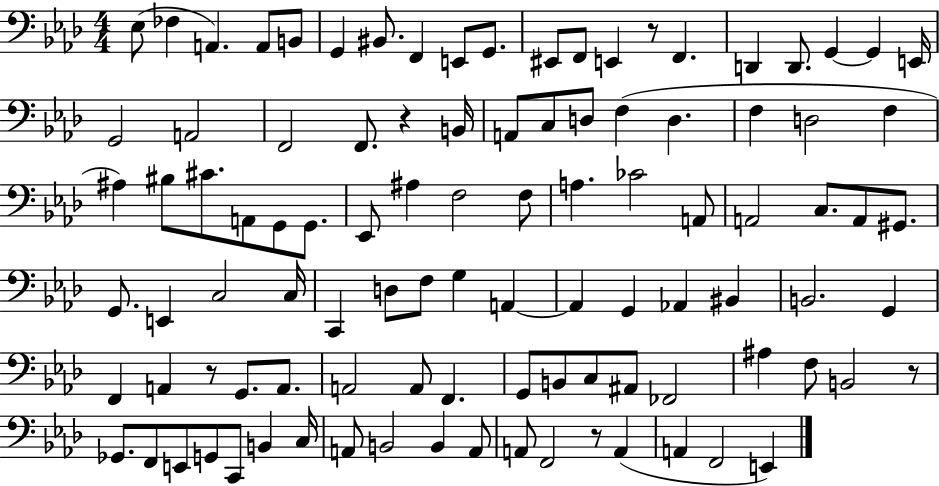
{
  \clef bass
  \numericTimeSignature
  \time 4/4
  \key aes \major
  ees8( fes4 a,4.) a,8 b,8 | g,4 bis,8. f,4 e,8 g,8. | eis,8 f,8 e,4 r8 f,4. | d,4 d,8. g,4~ g,4 e,16 | \break g,2 a,2 | f,2 f,8. r4 b,16 | a,8 c8 d8 f4( d4. | f4 d2 f4 | \break ais4) bis8 cis'8. a,8 g,8 g,8. | ees,8 ais4 f2 f8 | a4. ces'2 a,8 | a,2 c8. a,8 gis,8. | \break g,8. e,4 c2 c16 | c,4 d8 f8 g4 a,4~ | a,4 g,4 aes,4 bis,4 | b,2. g,4 | \break f,4 a,4 r8 g,8. a,8. | a,2 a,8 f,4. | g,8 b,8 c8 ais,8 fes,2 | ais4 f8 b,2 r8 | \break ges,8. f,8 e,8 g,8 c,8 b,4 c16 | a,8 b,2 b,4 a,8 | a,8 f,2 r8 a,4( | a,4 f,2 e,4) | \break \bar "|."
}